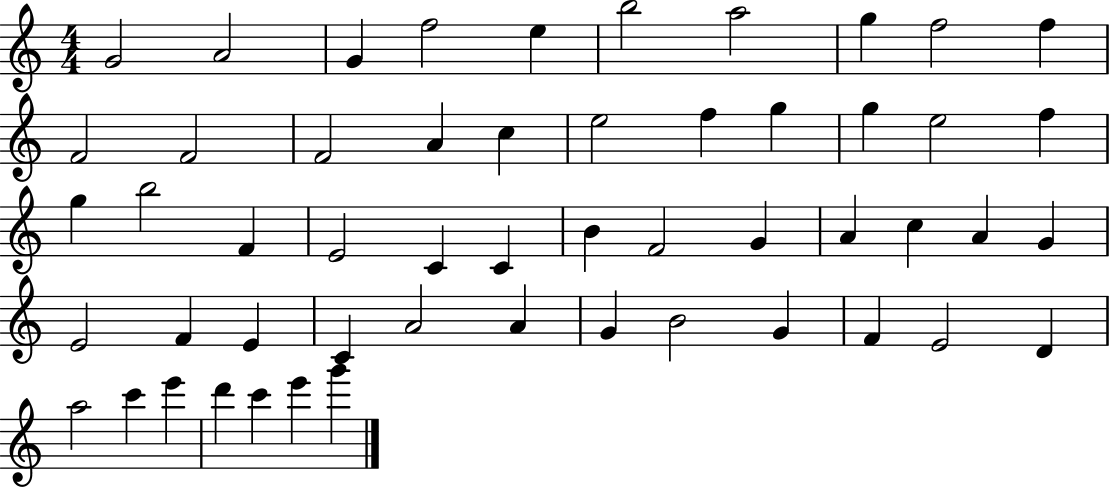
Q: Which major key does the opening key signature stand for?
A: C major